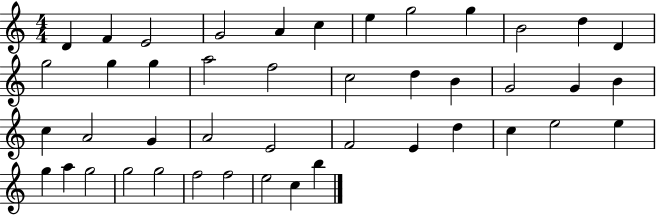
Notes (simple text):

D4/q F4/q E4/h G4/h A4/q C5/q E5/q G5/h G5/q B4/h D5/q D4/q G5/h G5/q G5/q A5/h F5/h C5/h D5/q B4/q G4/h G4/q B4/q C5/q A4/h G4/q A4/h E4/h F4/h E4/q D5/q C5/q E5/h E5/q G5/q A5/q G5/h G5/h G5/h F5/h F5/h E5/h C5/q B5/q